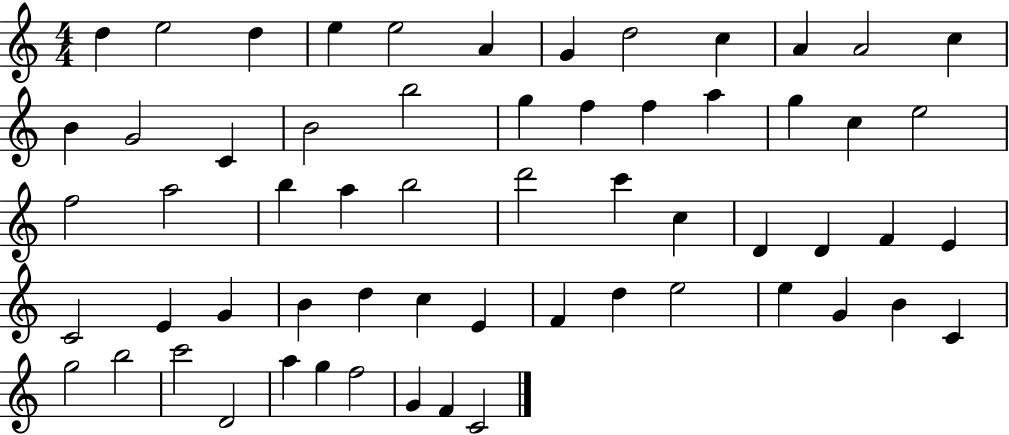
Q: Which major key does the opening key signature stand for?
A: C major